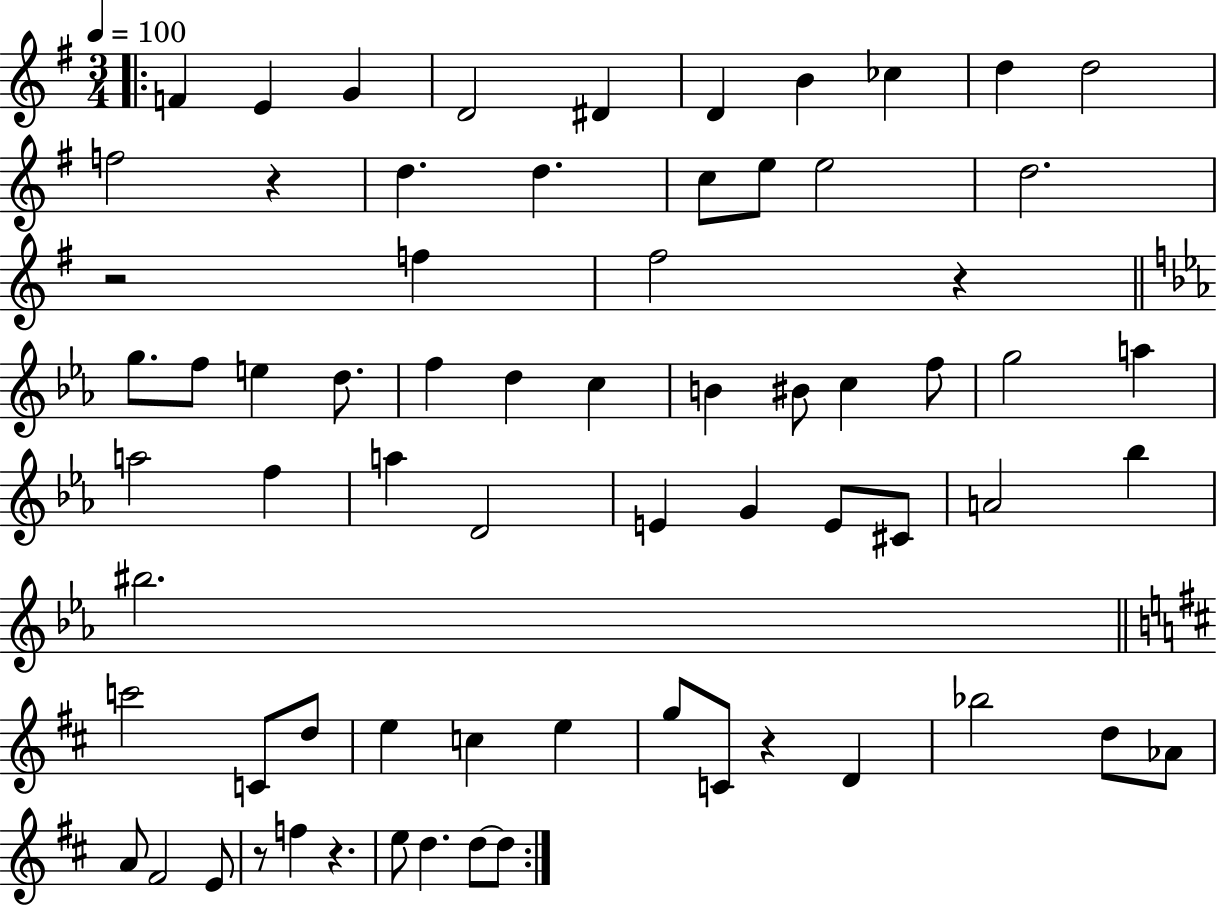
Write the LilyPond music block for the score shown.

{
  \clef treble
  \numericTimeSignature
  \time 3/4
  \key g \major
  \tempo 4 = 100
  \repeat volta 2 { \bar ".|:" f'4 e'4 g'4 | d'2 dis'4 | d'4 b'4 ces''4 | d''4 d''2 | \break f''2 r4 | d''4. d''4. | c''8 e''8 e''2 | d''2. | \break r2 f''4 | fis''2 r4 | \bar "||" \break \key ees \major g''8. f''8 e''4 d''8. | f''4 d''4 c''4 | b'4 bis'8 c''4 f''8 | g''2 a''4 | \break a''2 f''4 | a''4 d'2 | e'4 g'4 e'8 cis'8 | a'2 bes''4 | \break bis''2. | \bar "||" \break \key d \major c'''2 c'8 d''8 | e''4 c''4 e''4 | g''8 c'8 r4 d'4 | bes''2 d''8 aes'8 | \break a'8 fis'2 e'8 | r8 f''4 r4. | e''8 d''4. d''8~ d''8 | }
}